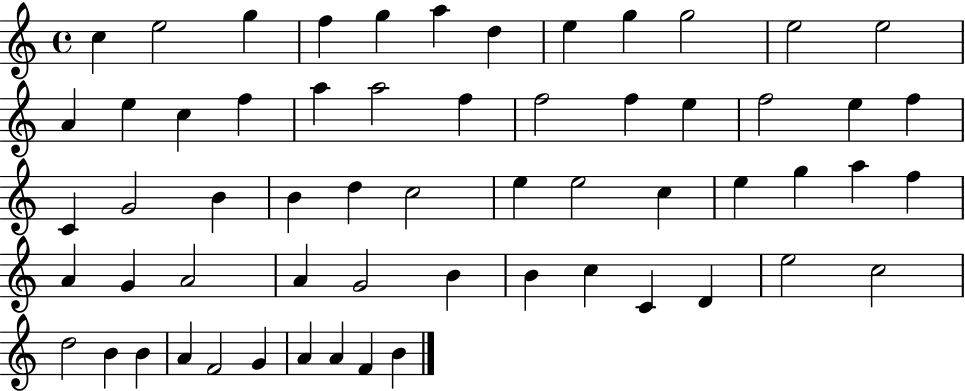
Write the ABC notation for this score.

X:1
T:
M:C
L:1/8
K:C
c2 e4 g2 | f2 g2 a2 d2 | e2 g2 g4 | e4 e4 |
A2 e2 c2 f2 | a2 a4 f2 | f4 f2 e2 | f4 e2 f2 |
C2 G4 B2 | B2 d2 c4 | e2 e4 c2 | e2 g2 a2 f2 |
A2 G2 A4 | A2 G4 B2 | B2 c2 C2 D2 | e4 c4 |
d4 B2 B2 | A2 F4 G2 | A2 A2 F2 B2 |]